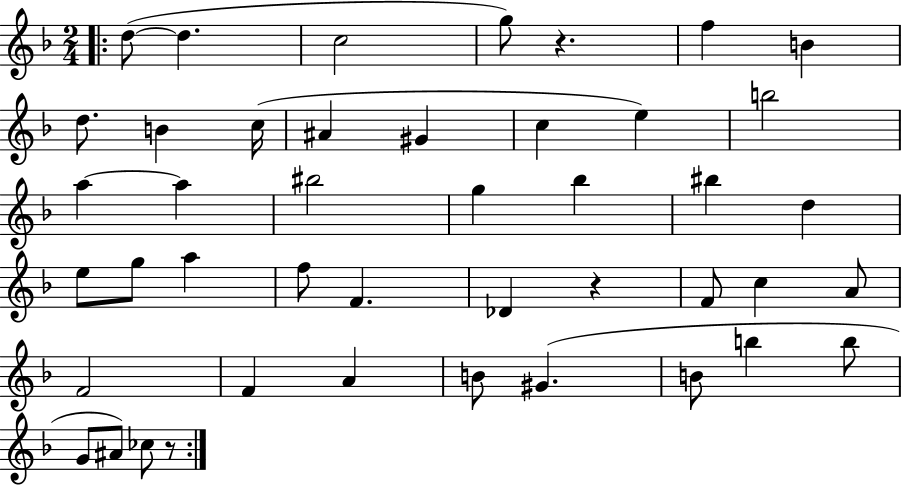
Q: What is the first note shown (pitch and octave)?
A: D5